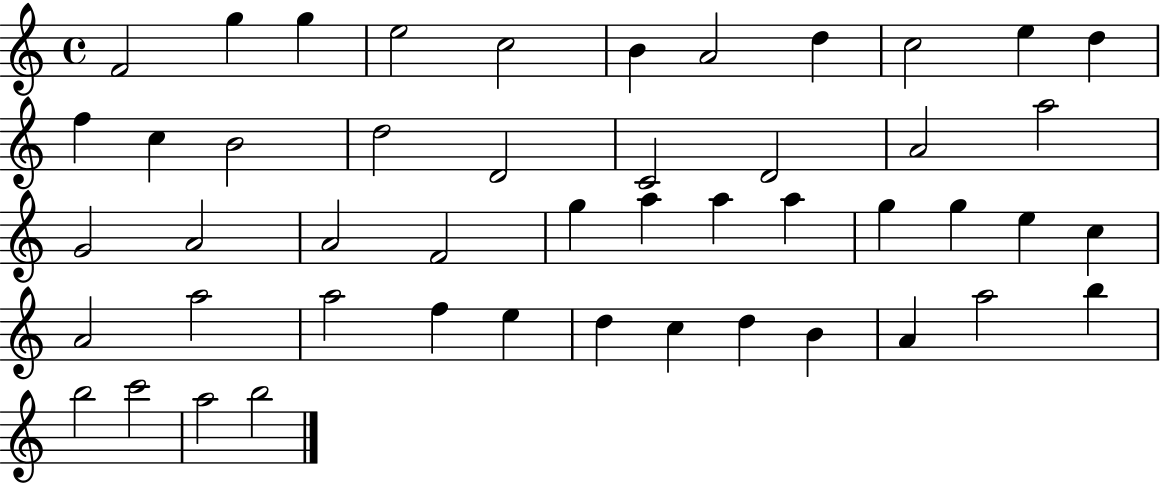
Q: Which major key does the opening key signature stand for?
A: C major